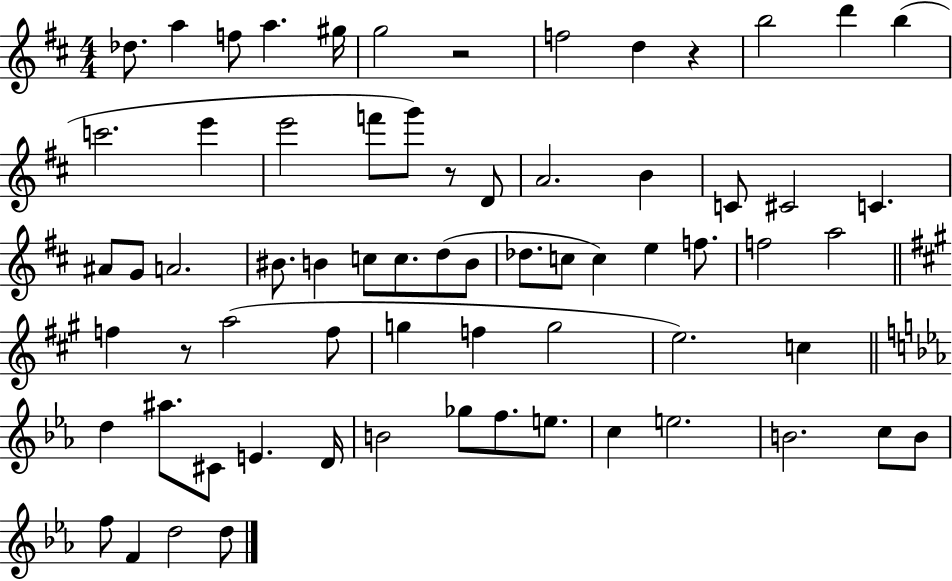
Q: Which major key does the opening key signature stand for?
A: D major